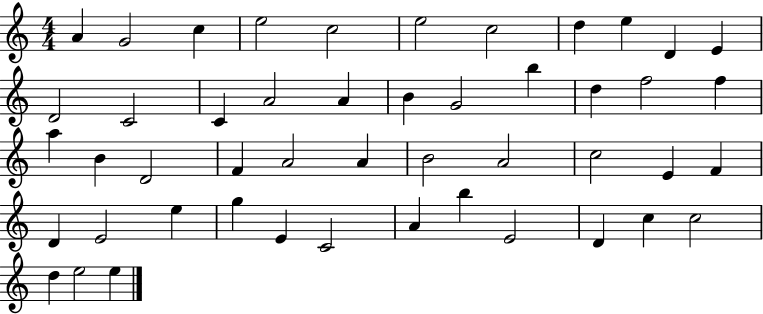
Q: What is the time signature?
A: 4/4